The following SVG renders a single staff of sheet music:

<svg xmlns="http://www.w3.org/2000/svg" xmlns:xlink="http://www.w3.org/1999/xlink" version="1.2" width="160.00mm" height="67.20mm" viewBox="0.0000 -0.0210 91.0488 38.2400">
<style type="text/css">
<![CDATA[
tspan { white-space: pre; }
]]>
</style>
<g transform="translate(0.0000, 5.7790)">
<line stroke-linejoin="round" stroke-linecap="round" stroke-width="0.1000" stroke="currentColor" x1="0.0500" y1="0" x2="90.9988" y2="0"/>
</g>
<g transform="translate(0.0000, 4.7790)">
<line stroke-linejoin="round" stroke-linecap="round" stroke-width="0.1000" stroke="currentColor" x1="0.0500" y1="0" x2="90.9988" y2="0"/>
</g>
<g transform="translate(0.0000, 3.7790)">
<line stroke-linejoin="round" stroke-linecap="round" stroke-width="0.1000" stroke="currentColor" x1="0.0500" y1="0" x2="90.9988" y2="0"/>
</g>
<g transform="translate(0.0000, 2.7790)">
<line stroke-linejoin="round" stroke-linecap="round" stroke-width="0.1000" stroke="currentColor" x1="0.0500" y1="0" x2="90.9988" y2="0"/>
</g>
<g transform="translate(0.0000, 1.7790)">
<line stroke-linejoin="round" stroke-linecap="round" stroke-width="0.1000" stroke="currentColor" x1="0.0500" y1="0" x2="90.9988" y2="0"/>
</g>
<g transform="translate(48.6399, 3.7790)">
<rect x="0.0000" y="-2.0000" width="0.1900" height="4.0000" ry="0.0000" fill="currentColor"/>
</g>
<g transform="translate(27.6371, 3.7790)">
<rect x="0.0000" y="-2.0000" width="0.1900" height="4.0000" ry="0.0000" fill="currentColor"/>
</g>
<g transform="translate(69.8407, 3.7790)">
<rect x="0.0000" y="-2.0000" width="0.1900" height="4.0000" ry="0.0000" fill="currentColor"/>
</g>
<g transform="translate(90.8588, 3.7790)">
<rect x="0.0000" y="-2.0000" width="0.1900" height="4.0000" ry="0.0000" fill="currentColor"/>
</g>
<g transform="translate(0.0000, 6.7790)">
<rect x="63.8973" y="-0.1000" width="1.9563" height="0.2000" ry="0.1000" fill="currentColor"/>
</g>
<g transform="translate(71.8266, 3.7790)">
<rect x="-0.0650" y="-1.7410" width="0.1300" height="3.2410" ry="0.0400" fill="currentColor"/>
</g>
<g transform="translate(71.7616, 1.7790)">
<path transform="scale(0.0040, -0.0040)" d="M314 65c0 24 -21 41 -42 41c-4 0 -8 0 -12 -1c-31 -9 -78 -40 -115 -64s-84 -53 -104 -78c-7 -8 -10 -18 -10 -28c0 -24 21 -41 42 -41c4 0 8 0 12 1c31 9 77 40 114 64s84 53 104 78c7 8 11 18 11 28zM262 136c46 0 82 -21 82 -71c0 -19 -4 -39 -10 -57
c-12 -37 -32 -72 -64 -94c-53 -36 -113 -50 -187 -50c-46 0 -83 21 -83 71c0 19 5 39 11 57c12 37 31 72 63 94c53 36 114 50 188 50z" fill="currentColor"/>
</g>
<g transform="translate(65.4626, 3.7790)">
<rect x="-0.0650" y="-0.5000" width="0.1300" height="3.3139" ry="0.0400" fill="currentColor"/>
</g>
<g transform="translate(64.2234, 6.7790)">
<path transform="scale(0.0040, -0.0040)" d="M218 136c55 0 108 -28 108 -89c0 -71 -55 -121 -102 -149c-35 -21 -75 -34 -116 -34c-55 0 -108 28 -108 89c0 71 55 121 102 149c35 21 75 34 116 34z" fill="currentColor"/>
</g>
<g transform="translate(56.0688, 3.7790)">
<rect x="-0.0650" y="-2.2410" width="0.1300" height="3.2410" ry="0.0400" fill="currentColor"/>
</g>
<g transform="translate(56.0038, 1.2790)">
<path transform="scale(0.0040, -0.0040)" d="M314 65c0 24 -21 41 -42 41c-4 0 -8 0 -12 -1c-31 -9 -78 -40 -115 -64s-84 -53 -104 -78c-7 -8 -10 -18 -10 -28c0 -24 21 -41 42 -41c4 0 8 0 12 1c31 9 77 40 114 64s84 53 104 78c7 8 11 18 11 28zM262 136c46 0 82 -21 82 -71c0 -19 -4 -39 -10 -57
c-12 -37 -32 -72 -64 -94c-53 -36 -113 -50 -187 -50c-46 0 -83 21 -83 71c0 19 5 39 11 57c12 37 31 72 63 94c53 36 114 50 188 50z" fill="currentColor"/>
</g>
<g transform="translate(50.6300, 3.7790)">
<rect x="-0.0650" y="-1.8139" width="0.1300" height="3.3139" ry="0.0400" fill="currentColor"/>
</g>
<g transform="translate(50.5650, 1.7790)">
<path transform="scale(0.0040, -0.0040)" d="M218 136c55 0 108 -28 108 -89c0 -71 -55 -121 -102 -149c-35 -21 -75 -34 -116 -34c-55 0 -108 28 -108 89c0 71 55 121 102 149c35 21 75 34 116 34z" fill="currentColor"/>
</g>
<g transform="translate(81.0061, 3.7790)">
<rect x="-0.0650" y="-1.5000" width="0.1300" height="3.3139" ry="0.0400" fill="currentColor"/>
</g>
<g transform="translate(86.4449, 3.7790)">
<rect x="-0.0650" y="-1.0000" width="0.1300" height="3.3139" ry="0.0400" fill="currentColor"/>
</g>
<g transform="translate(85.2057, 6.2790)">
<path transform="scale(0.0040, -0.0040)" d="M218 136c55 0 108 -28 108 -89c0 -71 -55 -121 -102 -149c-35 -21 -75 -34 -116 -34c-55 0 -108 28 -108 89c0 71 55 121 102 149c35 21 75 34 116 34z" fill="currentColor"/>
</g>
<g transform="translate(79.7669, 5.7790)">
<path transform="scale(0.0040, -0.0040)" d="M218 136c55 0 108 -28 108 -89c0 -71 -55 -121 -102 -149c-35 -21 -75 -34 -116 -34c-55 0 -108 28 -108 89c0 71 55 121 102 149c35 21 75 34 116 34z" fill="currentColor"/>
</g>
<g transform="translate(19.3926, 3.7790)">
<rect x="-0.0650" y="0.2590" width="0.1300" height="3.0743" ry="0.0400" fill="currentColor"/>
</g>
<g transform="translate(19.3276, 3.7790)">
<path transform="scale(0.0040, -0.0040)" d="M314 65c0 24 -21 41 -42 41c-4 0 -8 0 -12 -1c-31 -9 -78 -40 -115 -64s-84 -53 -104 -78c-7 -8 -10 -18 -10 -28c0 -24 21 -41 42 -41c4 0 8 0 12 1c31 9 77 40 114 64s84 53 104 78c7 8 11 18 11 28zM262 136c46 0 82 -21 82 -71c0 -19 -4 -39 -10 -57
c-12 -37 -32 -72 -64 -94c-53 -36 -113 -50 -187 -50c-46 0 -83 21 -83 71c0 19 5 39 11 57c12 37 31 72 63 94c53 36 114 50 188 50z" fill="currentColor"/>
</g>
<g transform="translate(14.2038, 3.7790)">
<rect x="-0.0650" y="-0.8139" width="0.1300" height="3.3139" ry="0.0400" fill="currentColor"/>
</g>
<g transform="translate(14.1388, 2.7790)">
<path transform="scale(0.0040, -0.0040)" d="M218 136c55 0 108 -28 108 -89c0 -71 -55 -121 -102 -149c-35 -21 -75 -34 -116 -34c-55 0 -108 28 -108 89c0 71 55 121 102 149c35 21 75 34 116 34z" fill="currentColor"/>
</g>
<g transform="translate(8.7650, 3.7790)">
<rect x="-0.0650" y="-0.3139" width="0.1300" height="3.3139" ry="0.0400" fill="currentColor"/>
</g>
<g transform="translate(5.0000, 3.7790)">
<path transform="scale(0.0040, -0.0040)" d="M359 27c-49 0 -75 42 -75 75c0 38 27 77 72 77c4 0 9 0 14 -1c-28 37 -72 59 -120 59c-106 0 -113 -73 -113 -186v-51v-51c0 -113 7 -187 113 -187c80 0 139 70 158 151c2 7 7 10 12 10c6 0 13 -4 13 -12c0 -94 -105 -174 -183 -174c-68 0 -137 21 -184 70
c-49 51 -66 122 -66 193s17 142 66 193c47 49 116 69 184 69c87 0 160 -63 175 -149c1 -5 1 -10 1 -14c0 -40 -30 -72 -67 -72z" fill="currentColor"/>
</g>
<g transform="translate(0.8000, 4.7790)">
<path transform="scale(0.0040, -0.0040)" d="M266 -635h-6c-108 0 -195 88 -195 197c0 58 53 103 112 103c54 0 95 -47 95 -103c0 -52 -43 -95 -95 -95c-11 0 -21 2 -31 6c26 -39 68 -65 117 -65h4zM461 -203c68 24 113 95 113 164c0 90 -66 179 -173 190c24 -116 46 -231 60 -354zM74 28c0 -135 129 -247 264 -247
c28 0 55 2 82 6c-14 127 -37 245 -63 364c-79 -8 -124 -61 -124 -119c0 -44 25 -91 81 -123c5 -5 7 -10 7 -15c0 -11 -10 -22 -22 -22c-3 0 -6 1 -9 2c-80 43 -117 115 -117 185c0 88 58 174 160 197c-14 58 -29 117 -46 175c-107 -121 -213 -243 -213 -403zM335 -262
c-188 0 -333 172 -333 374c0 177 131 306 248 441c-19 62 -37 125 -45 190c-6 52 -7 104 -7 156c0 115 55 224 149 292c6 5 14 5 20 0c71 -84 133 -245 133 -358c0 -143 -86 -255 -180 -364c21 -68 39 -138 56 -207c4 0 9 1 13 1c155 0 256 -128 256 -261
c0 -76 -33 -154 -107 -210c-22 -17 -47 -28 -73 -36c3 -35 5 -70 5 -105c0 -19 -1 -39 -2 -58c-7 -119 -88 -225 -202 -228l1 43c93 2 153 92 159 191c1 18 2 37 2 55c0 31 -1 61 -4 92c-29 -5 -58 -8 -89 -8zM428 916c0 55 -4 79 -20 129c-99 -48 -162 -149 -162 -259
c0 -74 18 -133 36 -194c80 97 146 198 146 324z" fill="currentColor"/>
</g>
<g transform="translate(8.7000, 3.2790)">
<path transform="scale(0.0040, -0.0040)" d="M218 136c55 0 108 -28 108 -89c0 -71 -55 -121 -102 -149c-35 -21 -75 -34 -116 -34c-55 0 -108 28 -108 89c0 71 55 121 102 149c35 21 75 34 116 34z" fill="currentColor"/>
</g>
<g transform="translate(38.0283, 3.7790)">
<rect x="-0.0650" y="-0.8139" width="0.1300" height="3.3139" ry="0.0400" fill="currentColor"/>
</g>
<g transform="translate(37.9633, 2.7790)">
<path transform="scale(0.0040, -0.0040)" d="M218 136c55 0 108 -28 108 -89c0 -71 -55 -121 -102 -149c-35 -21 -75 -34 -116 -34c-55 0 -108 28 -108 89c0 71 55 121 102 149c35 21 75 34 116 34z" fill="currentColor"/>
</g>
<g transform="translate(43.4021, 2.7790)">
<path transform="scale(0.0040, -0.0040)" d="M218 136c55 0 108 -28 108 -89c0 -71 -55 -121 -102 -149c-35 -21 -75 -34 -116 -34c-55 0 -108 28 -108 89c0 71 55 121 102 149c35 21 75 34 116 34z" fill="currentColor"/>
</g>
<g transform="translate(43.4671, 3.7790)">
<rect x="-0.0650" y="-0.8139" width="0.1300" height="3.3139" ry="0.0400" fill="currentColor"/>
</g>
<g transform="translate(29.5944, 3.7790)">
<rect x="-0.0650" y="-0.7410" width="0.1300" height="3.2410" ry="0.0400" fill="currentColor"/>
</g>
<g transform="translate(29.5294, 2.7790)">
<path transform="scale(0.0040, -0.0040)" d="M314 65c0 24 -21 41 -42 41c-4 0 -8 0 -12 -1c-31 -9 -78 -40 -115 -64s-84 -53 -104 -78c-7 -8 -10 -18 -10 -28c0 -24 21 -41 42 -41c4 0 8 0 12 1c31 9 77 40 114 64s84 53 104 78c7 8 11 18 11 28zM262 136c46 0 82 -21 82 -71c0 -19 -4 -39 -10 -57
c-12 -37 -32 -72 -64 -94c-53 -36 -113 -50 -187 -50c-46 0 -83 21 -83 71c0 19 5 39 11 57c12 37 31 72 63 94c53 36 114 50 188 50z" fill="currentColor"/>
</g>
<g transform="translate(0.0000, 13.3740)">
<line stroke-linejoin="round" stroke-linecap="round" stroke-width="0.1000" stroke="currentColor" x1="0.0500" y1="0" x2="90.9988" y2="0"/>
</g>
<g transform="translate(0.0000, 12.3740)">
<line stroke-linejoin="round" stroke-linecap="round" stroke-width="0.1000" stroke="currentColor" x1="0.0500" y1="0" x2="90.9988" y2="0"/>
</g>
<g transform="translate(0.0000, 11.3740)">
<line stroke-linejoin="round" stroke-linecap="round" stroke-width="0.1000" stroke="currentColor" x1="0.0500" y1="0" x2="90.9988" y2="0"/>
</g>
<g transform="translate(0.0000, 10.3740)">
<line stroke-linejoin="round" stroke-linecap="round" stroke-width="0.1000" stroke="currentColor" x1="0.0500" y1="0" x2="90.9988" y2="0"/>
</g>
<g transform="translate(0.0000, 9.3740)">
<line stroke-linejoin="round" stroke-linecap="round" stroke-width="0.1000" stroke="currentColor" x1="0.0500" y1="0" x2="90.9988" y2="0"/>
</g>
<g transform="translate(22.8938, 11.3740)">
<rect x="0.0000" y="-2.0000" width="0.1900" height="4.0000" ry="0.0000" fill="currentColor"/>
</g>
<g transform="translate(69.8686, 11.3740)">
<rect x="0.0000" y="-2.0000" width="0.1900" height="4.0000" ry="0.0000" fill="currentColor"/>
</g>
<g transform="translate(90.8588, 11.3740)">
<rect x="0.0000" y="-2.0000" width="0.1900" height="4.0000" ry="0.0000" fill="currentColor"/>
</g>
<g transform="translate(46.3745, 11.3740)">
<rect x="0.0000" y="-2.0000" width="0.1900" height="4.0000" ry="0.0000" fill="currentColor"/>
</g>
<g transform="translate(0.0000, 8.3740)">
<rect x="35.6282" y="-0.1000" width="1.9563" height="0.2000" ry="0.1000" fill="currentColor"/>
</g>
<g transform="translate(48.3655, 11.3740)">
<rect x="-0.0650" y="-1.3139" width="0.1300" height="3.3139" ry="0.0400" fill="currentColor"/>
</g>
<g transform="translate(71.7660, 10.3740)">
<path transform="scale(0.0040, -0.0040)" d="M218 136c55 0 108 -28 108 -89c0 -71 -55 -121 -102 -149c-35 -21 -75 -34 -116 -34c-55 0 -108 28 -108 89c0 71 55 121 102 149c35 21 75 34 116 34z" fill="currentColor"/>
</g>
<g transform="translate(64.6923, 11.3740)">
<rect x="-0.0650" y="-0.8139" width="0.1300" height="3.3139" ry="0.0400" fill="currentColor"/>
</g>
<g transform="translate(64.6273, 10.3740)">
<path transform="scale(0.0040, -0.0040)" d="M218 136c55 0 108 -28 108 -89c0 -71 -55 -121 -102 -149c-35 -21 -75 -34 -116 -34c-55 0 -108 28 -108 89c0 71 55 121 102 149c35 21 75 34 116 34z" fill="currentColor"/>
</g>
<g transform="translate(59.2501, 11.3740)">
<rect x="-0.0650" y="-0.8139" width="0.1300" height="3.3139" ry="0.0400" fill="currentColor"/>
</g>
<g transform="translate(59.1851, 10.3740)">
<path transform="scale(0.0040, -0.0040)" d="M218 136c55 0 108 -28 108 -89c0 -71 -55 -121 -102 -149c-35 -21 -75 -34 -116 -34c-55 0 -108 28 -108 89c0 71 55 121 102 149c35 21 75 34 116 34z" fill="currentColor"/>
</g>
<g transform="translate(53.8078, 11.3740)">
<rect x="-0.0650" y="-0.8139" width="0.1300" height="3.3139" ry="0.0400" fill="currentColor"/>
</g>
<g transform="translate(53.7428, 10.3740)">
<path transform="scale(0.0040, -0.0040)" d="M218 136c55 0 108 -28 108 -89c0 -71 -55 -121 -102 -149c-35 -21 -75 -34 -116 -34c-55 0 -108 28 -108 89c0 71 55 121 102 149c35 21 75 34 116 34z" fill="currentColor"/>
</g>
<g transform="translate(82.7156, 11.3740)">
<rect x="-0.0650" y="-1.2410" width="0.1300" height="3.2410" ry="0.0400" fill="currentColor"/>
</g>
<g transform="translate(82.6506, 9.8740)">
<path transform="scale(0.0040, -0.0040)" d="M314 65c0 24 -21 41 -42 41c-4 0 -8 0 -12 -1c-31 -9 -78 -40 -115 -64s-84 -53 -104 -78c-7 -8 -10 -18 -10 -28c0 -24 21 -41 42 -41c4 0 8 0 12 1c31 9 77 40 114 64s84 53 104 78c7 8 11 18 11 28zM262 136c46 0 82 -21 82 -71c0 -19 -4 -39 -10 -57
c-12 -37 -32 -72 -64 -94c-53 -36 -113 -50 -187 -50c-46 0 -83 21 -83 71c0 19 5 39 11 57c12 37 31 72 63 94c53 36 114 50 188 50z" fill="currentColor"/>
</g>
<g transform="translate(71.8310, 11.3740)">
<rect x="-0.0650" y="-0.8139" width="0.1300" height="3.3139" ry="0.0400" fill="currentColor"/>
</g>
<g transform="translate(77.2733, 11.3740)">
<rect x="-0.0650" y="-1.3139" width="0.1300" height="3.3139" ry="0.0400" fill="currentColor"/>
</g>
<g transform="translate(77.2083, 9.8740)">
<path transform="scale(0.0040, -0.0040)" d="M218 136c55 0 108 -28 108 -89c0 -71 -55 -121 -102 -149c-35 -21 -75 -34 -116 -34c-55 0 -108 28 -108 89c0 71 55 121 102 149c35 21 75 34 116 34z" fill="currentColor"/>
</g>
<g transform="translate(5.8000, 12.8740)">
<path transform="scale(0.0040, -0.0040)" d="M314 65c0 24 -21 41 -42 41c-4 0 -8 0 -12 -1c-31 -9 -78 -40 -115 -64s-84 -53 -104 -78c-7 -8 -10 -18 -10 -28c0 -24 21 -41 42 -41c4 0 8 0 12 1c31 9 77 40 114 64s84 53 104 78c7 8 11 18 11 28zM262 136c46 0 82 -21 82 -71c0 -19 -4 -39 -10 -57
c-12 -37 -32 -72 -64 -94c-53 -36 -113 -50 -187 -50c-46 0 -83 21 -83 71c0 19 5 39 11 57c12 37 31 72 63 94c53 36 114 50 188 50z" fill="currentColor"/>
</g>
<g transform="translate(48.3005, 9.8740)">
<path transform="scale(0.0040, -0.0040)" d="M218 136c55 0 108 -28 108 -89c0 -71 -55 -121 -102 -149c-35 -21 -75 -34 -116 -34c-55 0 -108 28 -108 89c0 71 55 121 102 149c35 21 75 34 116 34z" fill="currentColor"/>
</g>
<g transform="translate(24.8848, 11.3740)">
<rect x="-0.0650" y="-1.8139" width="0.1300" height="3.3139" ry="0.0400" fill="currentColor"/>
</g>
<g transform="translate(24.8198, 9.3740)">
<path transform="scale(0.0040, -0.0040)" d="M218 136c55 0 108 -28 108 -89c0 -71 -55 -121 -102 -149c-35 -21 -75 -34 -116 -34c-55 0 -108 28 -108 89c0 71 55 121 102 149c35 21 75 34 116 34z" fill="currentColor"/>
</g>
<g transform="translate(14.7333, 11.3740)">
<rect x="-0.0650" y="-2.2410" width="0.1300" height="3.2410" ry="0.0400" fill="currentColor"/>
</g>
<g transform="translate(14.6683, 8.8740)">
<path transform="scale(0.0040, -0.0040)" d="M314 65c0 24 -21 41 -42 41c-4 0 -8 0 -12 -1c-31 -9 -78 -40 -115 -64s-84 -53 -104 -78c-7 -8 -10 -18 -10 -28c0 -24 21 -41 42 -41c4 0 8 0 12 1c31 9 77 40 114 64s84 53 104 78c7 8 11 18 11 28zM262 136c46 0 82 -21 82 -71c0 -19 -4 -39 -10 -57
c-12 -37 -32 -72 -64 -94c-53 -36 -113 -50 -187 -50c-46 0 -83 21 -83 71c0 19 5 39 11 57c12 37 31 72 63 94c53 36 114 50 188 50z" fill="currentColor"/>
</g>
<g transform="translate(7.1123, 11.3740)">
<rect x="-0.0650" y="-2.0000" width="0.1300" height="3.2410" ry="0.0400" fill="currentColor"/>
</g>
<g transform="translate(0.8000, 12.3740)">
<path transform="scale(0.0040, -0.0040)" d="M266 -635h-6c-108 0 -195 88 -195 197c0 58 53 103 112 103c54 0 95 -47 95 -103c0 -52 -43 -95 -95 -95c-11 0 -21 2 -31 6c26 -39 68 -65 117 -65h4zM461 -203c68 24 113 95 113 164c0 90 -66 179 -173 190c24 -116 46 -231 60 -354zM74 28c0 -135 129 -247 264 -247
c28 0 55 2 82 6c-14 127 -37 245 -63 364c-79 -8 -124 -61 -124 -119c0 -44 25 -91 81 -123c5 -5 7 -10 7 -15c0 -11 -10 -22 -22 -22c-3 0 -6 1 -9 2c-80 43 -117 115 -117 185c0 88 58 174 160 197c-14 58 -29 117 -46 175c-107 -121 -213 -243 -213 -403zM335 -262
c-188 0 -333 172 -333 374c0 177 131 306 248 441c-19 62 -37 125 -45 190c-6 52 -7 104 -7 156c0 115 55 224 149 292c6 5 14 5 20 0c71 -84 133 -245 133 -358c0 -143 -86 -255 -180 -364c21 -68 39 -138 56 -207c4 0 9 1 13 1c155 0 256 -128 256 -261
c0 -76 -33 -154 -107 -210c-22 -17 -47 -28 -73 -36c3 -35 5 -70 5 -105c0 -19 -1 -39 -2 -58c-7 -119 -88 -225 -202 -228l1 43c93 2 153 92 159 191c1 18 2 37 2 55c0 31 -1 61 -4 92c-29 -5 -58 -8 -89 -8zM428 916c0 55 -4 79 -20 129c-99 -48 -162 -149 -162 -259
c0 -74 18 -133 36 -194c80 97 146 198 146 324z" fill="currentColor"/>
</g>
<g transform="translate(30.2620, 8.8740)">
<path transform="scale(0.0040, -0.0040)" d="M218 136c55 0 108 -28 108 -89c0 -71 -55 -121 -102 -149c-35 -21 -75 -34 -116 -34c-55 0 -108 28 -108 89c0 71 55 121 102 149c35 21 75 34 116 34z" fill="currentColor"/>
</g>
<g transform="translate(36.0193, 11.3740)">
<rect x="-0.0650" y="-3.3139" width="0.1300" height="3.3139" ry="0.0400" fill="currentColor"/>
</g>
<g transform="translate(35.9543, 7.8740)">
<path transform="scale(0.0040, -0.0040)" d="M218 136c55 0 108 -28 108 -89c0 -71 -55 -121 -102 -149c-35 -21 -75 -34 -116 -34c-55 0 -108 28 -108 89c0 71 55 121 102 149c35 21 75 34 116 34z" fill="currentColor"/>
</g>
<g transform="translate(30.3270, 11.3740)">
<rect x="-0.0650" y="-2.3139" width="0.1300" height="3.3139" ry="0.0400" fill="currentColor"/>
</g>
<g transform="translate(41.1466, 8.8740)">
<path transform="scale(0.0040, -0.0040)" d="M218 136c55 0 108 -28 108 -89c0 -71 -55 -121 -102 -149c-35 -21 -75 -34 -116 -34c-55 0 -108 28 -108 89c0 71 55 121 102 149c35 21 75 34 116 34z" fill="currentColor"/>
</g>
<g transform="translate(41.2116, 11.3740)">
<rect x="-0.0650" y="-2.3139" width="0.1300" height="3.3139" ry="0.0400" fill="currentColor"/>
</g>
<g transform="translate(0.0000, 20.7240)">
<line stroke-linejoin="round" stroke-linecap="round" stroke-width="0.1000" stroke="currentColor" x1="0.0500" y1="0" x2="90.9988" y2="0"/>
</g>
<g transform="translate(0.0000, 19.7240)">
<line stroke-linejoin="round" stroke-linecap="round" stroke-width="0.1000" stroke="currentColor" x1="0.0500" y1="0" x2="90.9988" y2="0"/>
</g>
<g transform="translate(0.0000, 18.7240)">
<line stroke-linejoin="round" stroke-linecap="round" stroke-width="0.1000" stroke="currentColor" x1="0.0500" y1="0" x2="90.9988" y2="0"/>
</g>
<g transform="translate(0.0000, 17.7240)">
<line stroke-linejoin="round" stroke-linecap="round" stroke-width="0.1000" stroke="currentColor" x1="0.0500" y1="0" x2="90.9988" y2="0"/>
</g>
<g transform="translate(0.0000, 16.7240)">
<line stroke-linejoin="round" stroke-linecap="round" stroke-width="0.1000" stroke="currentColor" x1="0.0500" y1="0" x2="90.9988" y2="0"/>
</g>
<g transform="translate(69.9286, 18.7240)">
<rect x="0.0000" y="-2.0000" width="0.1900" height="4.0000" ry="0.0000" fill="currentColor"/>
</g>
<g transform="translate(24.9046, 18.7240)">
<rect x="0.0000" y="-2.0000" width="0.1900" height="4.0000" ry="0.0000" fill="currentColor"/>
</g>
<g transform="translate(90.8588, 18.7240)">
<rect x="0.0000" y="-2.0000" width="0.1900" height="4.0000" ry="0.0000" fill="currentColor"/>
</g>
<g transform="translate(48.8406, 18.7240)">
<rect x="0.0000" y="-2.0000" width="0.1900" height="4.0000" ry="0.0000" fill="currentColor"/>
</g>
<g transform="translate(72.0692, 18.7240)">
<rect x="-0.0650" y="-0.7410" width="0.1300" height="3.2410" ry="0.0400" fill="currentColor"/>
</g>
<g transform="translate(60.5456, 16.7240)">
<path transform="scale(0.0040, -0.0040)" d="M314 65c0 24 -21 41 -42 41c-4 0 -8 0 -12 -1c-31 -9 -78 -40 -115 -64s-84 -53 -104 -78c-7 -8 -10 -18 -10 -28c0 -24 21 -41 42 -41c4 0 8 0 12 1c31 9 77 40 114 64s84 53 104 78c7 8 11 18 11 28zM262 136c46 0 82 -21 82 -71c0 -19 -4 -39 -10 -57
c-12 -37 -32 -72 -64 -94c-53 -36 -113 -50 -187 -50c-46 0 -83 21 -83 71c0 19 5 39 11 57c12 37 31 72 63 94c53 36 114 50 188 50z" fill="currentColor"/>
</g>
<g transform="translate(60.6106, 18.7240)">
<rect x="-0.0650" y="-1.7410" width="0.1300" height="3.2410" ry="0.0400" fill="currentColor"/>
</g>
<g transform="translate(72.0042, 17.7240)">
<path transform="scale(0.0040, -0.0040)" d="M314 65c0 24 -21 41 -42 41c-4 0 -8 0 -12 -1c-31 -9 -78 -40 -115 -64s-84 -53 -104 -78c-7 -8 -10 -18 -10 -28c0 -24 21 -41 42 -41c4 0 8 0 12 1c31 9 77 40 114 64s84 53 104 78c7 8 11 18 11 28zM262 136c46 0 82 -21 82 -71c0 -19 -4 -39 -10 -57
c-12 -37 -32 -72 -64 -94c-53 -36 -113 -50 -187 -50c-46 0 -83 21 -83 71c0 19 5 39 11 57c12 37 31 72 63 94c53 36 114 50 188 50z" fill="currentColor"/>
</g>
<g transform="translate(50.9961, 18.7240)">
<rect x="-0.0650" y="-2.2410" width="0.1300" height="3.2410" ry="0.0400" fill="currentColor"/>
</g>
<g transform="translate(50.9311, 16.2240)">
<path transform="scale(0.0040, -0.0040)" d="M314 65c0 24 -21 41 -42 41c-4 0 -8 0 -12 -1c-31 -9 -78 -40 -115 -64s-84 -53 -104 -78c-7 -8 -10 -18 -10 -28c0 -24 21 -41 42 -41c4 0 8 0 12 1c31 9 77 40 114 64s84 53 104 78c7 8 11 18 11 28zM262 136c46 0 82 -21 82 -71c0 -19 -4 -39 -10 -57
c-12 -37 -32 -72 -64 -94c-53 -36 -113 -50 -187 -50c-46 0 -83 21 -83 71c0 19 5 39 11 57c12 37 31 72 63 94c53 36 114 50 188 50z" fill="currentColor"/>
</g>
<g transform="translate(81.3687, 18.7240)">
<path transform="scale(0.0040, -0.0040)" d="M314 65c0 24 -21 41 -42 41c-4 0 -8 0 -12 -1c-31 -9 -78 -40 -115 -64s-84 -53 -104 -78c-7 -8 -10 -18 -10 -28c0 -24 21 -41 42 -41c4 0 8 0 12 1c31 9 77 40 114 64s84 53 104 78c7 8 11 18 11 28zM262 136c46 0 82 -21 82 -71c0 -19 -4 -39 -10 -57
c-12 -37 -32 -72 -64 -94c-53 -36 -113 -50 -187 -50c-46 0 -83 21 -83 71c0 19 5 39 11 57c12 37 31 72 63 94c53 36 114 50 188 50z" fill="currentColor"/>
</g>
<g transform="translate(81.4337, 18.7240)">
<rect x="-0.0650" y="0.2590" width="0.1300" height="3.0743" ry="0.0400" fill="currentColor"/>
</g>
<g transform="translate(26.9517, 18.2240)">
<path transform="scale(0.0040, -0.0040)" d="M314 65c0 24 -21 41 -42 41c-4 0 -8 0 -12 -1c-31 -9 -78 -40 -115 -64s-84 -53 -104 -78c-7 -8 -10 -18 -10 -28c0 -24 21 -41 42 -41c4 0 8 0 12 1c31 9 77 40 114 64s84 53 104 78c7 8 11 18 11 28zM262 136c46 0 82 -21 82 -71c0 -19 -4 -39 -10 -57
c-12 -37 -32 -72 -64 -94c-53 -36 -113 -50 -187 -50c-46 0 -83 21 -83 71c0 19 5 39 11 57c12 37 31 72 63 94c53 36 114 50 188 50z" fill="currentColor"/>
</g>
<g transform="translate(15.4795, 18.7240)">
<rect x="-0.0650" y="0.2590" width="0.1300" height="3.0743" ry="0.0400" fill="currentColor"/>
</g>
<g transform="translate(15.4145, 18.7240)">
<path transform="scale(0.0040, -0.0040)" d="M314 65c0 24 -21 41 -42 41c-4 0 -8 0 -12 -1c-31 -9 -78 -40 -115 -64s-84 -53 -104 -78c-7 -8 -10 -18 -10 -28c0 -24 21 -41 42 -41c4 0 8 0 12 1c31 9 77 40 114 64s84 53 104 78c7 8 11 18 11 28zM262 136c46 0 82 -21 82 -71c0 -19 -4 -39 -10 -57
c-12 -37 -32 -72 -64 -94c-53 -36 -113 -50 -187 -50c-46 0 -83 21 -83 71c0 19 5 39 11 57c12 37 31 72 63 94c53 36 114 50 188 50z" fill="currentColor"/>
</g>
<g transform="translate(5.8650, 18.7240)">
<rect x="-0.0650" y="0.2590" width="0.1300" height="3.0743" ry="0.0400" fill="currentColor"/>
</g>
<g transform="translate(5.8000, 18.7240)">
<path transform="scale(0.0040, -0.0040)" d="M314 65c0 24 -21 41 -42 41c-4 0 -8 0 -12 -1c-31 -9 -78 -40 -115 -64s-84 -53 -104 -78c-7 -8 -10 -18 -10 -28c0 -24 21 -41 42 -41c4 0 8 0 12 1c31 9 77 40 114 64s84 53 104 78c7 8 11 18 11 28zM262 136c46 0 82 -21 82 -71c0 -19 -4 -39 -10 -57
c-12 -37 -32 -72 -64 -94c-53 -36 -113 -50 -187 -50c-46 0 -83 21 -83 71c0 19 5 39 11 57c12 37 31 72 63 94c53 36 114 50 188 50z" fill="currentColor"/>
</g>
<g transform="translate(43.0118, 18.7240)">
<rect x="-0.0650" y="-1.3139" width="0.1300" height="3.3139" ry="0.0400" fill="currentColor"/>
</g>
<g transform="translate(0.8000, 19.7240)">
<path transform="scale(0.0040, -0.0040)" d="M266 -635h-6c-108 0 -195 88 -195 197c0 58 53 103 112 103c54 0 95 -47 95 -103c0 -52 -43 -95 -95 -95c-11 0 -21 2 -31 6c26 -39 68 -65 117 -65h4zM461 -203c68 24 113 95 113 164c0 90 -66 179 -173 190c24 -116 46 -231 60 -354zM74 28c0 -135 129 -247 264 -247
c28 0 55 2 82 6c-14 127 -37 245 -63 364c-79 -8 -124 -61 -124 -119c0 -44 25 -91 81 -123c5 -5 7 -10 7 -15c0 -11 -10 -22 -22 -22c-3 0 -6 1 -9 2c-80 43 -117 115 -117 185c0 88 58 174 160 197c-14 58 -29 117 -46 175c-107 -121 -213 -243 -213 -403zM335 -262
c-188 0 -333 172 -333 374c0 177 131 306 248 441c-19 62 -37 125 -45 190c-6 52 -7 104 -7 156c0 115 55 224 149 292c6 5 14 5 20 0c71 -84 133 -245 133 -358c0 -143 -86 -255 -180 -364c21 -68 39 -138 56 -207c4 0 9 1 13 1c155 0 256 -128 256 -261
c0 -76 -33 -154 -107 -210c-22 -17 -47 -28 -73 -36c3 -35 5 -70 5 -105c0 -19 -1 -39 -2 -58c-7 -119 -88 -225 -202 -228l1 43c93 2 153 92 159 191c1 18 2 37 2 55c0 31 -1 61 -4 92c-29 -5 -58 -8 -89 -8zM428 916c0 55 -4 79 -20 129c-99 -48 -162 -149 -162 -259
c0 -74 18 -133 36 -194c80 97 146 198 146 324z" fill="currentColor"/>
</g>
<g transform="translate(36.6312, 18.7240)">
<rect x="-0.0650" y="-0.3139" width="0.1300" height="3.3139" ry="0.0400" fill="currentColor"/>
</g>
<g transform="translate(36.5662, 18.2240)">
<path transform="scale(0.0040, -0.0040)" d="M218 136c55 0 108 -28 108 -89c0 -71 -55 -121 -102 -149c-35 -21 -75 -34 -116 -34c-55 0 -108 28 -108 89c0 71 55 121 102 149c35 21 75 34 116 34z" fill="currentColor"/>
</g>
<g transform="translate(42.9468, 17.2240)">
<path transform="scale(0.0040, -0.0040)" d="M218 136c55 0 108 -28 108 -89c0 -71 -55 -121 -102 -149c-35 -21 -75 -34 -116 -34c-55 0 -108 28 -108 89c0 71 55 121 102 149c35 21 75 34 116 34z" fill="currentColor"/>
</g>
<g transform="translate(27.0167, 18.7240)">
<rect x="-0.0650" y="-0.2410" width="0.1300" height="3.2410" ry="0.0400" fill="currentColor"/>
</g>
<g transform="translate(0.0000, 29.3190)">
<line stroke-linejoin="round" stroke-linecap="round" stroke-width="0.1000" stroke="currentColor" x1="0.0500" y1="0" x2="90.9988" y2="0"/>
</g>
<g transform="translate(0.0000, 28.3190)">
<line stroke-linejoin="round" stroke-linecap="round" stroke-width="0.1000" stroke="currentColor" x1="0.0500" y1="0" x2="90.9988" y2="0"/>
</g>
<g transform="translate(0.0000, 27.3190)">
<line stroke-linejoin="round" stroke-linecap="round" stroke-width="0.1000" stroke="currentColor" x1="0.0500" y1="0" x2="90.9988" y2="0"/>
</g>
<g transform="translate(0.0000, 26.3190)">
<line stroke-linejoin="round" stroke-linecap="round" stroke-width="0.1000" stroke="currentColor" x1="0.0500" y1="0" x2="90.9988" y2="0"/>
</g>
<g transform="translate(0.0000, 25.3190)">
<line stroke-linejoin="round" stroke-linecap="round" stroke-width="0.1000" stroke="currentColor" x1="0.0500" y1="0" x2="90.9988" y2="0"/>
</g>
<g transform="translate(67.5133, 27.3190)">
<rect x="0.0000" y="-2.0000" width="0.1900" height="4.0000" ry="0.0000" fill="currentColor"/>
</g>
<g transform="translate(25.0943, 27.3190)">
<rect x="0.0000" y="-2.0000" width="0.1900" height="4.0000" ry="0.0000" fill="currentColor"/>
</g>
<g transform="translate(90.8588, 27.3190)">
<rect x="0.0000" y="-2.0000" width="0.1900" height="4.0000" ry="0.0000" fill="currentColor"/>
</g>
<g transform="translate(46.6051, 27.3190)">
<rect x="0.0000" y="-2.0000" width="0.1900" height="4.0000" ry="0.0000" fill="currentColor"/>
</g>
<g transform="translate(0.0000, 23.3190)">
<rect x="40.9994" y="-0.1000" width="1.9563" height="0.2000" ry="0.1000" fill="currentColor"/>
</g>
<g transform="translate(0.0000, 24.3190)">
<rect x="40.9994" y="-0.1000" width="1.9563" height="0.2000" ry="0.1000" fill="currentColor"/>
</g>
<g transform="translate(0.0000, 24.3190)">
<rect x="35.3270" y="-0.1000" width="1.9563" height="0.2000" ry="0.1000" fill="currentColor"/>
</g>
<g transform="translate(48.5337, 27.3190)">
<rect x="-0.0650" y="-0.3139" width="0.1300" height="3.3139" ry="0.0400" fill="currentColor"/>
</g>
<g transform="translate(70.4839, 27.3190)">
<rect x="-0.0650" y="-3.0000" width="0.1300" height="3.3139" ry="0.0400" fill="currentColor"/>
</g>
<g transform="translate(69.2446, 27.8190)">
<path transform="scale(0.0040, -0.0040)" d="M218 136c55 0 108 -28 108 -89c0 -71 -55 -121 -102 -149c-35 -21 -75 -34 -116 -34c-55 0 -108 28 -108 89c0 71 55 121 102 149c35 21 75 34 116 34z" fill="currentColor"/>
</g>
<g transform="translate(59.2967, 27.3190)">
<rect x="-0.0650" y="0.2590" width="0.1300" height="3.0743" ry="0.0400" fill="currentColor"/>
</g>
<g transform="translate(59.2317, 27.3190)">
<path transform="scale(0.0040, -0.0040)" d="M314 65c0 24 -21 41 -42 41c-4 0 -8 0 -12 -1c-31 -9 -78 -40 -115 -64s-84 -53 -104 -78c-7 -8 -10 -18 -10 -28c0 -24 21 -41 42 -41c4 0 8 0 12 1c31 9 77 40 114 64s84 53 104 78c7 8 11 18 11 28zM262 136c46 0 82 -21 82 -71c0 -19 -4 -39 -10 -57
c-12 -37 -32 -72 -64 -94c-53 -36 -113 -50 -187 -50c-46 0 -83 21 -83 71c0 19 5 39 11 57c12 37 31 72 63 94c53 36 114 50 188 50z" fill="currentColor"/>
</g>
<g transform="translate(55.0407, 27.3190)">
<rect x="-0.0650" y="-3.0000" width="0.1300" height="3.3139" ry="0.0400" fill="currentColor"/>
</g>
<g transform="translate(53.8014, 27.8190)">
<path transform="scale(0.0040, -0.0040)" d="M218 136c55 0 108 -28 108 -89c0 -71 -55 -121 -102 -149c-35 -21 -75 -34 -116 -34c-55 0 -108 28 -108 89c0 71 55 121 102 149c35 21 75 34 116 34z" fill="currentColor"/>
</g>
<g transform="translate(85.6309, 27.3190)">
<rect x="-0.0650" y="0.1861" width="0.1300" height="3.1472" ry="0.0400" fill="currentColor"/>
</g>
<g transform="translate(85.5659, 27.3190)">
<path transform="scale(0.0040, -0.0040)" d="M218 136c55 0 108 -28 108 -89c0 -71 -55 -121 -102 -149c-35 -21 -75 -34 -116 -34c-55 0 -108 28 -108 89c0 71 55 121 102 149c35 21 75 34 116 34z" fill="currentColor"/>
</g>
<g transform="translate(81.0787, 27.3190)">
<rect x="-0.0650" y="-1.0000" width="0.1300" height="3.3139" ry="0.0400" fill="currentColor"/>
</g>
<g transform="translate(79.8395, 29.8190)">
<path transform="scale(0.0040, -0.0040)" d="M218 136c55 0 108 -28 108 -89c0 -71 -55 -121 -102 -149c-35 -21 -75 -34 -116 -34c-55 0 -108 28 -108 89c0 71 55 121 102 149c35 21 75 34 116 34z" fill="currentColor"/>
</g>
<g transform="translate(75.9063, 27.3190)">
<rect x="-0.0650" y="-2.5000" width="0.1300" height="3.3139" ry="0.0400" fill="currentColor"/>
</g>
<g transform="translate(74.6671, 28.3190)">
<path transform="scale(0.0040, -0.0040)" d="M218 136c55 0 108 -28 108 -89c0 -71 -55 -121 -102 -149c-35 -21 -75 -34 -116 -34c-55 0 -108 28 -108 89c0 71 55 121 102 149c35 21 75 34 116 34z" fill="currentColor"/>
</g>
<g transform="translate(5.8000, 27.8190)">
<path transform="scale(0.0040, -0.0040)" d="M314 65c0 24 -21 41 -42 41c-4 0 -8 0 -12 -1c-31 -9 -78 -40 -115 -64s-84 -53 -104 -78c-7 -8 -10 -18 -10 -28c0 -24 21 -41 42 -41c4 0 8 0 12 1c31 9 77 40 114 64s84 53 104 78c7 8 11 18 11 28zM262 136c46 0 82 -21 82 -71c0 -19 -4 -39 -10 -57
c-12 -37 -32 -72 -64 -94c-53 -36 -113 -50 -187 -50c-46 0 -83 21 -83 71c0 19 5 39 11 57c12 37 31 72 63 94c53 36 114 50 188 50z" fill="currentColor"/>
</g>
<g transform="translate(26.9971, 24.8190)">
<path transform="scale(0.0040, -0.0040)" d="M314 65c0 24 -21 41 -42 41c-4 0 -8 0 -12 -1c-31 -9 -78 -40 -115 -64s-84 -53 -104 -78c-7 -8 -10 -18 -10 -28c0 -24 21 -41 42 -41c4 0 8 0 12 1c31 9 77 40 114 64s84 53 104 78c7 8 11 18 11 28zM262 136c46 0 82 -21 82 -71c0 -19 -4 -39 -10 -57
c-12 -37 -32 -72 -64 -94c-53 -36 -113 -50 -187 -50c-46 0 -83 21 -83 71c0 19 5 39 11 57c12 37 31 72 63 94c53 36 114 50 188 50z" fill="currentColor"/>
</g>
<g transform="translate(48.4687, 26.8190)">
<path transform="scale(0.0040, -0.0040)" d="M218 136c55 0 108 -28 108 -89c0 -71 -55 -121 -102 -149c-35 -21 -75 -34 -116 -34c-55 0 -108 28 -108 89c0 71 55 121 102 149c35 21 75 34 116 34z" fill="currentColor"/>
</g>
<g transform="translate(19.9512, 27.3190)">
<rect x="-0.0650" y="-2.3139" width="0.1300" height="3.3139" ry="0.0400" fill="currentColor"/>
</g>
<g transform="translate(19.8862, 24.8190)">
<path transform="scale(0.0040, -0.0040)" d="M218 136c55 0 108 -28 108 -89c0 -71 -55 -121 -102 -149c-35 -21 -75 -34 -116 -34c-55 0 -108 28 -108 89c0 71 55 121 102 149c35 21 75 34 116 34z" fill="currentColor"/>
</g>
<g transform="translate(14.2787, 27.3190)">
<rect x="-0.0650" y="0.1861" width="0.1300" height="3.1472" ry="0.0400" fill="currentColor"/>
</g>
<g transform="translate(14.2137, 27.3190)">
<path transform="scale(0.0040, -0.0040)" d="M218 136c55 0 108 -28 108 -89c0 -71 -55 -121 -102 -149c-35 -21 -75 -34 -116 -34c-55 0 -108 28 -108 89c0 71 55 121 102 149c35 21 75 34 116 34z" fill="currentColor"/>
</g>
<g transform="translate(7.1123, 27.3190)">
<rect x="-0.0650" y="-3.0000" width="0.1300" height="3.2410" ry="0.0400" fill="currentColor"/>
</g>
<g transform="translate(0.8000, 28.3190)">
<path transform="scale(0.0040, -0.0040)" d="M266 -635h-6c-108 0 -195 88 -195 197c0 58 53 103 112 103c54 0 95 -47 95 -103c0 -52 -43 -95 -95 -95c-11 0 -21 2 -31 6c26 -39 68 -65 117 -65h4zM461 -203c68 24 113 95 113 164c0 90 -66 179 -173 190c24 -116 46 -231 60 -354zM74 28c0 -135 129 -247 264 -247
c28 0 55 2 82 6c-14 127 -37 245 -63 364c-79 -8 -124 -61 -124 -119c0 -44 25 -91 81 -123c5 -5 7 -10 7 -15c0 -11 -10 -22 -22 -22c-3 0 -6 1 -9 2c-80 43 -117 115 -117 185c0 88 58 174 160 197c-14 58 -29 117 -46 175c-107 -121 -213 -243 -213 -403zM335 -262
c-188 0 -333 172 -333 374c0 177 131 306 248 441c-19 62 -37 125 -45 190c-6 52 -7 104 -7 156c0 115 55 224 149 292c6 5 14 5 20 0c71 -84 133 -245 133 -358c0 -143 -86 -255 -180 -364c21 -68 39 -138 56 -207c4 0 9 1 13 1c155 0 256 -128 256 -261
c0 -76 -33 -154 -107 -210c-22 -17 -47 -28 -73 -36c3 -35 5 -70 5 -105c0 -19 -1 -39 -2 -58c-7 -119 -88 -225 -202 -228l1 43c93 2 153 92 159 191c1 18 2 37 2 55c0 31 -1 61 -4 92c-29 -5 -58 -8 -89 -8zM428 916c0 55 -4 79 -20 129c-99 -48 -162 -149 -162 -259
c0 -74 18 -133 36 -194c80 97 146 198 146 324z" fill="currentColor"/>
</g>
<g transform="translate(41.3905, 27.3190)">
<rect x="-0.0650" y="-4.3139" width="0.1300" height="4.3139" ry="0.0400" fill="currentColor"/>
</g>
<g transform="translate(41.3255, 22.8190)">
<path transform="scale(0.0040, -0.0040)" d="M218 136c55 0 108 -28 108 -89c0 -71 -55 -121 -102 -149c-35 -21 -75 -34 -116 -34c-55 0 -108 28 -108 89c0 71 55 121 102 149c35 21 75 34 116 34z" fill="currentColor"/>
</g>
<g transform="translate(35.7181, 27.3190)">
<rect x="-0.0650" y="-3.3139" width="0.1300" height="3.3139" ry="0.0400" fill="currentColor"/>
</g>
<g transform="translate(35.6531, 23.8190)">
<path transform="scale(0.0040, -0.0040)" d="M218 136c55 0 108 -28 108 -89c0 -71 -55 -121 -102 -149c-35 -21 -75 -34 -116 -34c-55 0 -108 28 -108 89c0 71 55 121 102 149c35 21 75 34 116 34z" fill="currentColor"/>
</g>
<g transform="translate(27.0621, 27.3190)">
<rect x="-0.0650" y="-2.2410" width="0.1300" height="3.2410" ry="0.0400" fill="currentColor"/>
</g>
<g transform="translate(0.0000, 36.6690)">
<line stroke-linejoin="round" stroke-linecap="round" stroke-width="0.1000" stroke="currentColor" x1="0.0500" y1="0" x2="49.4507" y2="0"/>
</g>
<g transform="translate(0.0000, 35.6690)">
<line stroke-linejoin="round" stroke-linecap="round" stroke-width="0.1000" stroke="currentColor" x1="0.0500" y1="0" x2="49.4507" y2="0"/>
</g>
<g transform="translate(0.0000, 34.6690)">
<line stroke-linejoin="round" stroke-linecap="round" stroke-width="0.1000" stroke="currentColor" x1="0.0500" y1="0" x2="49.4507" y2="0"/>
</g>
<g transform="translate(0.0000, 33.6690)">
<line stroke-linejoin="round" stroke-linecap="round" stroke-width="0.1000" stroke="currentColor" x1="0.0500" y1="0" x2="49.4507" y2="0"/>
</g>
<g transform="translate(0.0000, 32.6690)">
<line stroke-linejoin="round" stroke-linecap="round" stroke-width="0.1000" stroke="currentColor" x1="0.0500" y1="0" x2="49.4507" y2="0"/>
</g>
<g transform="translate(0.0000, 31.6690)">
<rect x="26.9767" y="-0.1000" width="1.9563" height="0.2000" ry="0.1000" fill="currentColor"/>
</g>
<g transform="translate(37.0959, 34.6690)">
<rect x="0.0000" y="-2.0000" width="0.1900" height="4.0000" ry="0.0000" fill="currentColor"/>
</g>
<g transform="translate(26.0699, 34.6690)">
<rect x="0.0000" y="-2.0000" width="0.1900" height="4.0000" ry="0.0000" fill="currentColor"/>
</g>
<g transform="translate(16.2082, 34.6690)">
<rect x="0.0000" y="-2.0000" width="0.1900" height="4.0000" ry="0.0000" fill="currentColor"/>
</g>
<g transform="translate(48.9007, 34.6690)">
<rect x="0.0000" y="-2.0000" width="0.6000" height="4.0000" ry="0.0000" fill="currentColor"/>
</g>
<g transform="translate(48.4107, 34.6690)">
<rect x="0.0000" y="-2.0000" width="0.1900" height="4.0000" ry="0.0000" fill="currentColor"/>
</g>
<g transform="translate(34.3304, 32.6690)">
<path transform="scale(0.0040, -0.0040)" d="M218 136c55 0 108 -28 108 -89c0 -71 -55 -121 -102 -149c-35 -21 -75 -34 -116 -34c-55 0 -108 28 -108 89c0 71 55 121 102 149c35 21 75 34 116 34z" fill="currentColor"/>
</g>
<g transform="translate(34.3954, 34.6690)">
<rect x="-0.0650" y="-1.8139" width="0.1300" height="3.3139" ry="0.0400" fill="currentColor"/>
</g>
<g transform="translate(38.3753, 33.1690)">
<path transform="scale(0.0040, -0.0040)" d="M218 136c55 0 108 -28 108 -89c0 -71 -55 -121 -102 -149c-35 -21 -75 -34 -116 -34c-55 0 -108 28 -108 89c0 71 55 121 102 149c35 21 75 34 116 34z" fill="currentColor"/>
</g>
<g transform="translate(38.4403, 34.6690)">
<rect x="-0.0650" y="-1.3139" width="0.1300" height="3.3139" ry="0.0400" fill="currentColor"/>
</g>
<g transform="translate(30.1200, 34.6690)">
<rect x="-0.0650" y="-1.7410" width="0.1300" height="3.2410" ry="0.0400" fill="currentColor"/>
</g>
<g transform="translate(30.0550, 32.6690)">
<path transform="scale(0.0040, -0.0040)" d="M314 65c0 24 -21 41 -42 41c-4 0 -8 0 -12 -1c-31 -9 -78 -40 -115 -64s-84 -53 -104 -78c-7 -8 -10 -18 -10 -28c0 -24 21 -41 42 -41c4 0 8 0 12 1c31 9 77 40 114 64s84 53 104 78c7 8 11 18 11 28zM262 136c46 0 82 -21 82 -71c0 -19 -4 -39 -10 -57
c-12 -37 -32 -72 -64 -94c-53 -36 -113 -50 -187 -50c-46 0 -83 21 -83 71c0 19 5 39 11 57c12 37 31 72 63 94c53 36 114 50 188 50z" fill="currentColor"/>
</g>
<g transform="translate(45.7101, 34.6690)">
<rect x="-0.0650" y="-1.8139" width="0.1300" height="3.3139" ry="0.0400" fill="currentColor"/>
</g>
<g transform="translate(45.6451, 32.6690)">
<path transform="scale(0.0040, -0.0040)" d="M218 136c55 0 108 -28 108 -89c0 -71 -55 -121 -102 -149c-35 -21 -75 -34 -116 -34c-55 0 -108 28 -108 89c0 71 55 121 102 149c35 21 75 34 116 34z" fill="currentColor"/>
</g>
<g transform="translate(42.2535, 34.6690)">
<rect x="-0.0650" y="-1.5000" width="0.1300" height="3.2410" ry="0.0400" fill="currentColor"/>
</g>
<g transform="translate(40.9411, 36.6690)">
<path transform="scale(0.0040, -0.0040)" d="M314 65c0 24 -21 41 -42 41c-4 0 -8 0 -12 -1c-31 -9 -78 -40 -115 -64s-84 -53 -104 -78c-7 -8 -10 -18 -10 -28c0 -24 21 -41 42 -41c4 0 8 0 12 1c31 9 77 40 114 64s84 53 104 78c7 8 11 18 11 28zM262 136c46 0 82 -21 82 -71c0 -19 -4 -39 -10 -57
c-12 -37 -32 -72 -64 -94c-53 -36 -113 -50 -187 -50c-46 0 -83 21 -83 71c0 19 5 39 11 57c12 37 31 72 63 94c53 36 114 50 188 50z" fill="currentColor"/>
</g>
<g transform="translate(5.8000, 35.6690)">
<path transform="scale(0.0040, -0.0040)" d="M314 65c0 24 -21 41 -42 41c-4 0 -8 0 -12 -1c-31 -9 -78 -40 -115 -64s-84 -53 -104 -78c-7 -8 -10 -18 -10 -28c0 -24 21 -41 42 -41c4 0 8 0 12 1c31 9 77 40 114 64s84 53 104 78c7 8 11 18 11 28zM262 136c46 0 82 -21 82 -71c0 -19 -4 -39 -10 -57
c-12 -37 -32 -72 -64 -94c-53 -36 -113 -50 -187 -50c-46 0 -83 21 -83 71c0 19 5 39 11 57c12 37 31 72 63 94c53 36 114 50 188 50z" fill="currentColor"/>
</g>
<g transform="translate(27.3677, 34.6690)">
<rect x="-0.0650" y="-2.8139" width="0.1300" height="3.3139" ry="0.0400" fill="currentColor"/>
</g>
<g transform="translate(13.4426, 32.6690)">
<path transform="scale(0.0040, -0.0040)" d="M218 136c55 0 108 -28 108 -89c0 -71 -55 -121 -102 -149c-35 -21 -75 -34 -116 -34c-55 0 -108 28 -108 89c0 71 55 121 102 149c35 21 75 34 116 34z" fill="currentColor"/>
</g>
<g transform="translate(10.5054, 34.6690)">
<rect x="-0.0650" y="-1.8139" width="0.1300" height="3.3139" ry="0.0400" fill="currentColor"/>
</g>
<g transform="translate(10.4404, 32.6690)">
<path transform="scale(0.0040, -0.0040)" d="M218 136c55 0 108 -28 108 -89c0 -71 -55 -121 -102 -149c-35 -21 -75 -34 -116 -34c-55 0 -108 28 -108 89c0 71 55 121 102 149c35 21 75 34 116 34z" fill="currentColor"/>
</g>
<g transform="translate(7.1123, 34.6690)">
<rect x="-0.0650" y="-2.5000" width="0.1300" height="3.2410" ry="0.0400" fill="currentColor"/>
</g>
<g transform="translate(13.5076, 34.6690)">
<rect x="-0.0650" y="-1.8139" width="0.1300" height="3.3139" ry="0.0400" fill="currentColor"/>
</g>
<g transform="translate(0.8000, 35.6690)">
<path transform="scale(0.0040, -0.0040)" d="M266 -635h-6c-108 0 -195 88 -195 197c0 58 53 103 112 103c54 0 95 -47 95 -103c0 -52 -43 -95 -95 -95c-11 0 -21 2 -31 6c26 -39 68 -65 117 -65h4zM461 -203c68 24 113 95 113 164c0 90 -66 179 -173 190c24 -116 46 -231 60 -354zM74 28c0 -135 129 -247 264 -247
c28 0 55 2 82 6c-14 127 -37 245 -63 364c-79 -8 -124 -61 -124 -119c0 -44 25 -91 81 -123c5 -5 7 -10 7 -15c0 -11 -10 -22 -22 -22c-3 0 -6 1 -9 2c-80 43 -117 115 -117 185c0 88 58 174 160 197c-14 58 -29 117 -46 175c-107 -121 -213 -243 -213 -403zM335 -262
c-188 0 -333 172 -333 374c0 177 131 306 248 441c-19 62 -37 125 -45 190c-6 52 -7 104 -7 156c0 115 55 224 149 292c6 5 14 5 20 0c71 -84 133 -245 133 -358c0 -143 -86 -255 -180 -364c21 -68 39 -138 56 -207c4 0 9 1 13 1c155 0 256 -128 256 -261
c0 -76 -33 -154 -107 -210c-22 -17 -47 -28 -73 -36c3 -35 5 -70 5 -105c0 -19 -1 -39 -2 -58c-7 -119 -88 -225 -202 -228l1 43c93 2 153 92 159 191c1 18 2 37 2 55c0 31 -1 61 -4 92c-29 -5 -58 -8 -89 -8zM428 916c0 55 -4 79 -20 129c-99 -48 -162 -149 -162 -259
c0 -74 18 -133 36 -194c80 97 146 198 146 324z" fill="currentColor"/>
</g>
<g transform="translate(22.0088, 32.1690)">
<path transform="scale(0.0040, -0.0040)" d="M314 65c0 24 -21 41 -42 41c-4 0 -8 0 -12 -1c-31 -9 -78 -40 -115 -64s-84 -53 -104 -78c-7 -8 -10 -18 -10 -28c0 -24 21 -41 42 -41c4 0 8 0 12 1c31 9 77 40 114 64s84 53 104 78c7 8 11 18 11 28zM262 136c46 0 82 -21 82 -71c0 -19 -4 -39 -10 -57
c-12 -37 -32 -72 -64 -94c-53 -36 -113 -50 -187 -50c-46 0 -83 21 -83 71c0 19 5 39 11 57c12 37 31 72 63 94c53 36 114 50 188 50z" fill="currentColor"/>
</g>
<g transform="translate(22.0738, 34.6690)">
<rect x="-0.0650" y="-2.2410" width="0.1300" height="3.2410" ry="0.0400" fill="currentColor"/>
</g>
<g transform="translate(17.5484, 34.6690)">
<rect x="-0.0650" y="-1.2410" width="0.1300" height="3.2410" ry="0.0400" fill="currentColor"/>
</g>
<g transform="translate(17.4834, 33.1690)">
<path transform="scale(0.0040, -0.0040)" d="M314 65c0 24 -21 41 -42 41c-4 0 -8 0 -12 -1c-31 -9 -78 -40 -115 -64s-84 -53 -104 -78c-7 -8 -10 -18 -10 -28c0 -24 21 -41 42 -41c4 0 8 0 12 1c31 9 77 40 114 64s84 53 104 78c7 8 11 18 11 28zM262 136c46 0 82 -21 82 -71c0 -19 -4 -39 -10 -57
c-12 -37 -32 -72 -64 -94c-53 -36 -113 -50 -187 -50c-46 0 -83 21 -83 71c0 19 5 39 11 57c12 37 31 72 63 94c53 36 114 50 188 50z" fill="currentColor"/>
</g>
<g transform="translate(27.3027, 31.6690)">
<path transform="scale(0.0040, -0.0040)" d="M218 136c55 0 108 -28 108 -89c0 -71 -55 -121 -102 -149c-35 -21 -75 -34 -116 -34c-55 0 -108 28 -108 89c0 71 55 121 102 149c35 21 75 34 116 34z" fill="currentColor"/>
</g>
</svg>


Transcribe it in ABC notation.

X:1
T:
M:C
L:1/8
K:C
c2 d2 B4 | d4 d2 d2 | f2 g4 C2 | f4 E2 D2 |
F4 g4 | f2 g2 b2 g2 | e2 d2 d2 d2 | d2 e2 e4 |
B4 B4 | c4 c2 e2 | g4 f4 | d4 B4 |
A4 B2 g2 | g4 b2 d'2 | c2 A2 B4 | A2 G2 D2 B2 |
G4 f2 f2 | e4 g4 | a2 f4 f2 | e2 E4 f2 |]